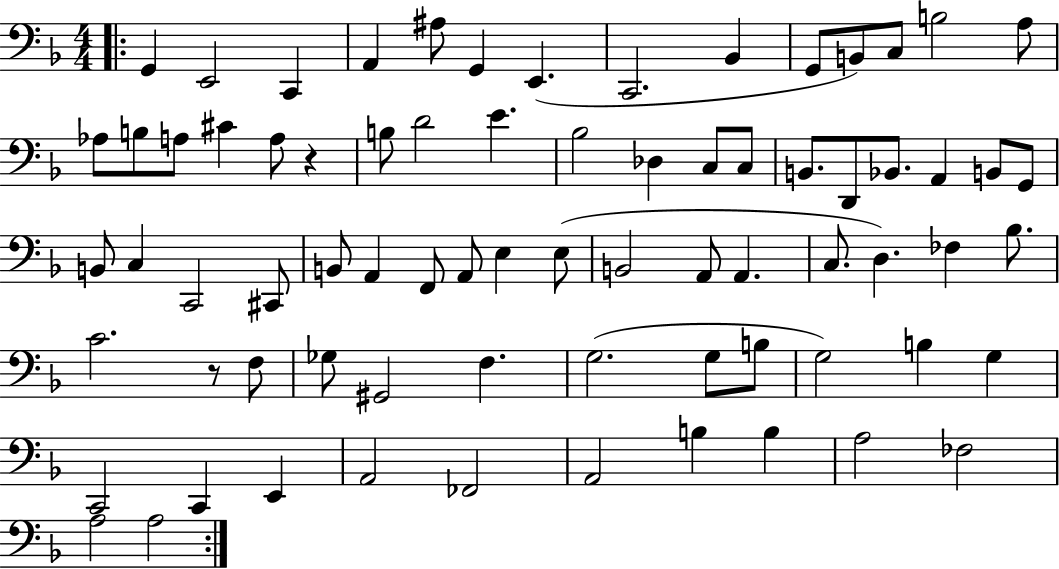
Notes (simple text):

G2/q E2/h C2/q A2/q A#3/e G2/q E2/q. C2/h. Bb2/q G2/e B2/e C3/e B3/h A3/e Ab3/e B3/e A3/e C#4/q A3/e R/q B3/e D4/h E4/q. Bb3/h Db3/q C3/e C3/e B2/e. D2/e Bb2/e. A2/q B2/e G2/e B2/e C3/q C2/h C#2/e B2/e A2/q F2/e A2/e E3/q E3/e B2/h A2/e A2/q. C3/e. D3/q. Fb3/q Bb3/e. C4/h. R/e F3/e Gb3/e G#2/h F3/q. G3/h. G3/e B3/e G3/h B3/q G3/q C2/h C2/q E2/q A2/h Fb2/h A2/h B3/q B3/q A3/h Fb3/h A3/h A3/h